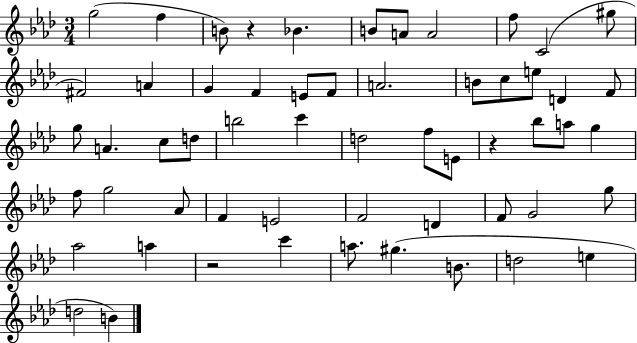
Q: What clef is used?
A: treble